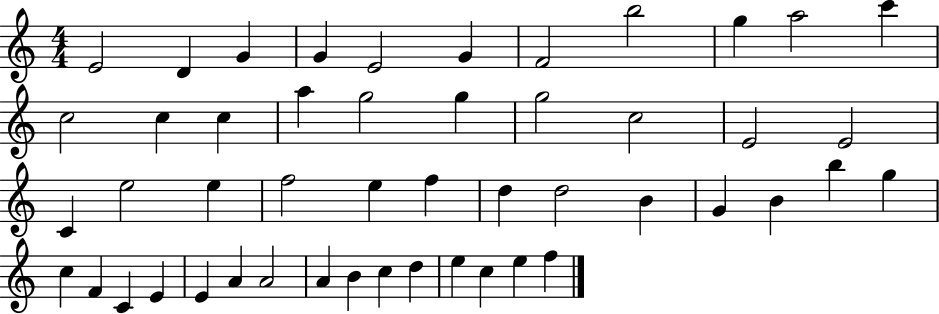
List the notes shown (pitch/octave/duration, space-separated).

E4/h D4/q G4/q G4/q E4/h G4/q F4/h B5/h G5/q A5/h C6/q C5/h C5/q C5/q A5/q G5/h G5/q G5/h C5/h E4/h E4/h C4/q E5/h E5/q F5/h E5/q F5/q D5/q D5/h B4/q G4/q B4/q B5/q G5/q C5/q F4/q C4/q E4/q E4/q A4/q A4/h A4/q B4/q C5/q D5/q E5/q C5/q E5/q F5/q